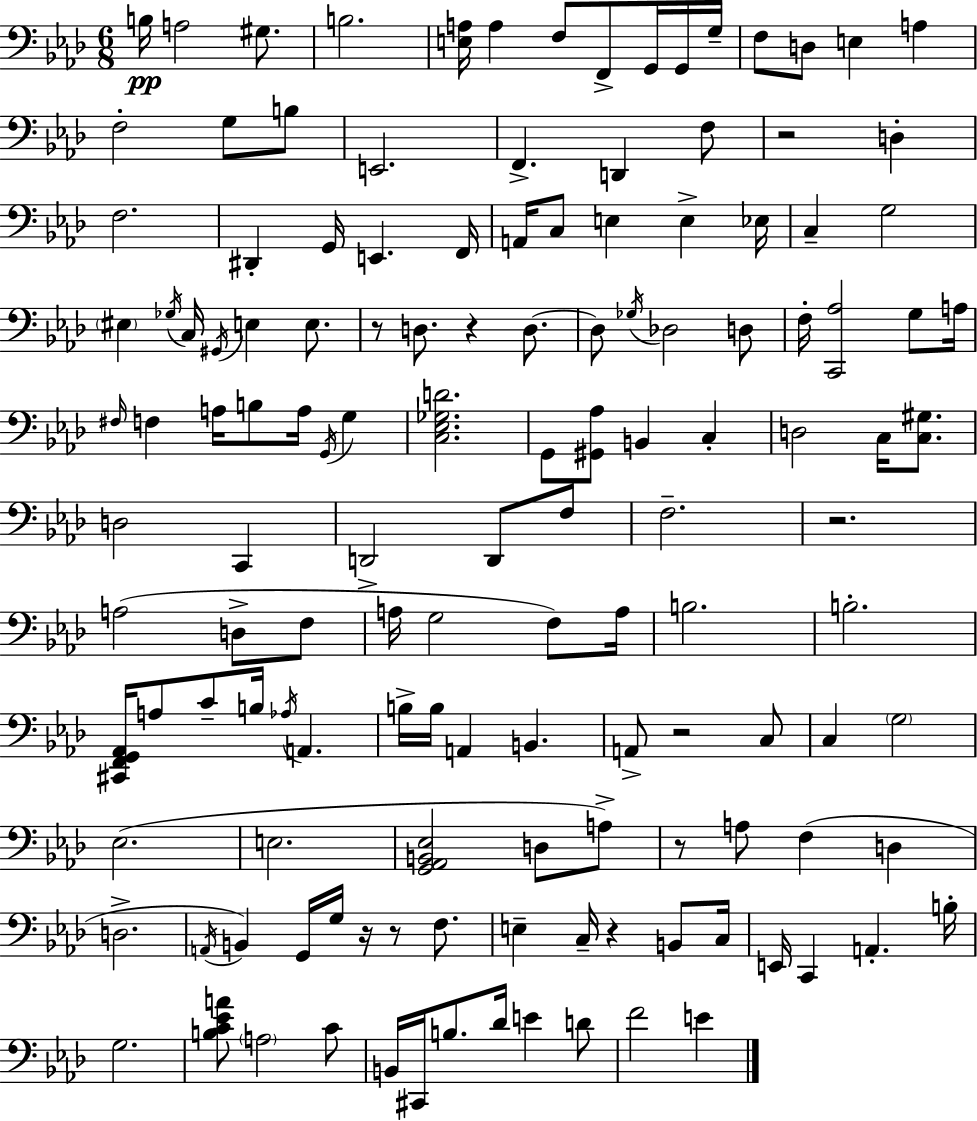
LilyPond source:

{
  \clef bass
  \numericTimeSignature
  \time 6/8
  \key f \minor
  b16\pp a2 gis8. | b2. | <e a>16 a4 f8 f,8-> g,16 g,16 g16-- | f8 d8 e4 a4 | \break f2-. g8 b8 | e,2. | f,4.-> d,4 f8 | r2 d4-. | \break f2. | dis,4-. g,16 e,4. f,16 | a,16 c8 e4 e4-> ees16 | c4-- g2 | \break \parenthesize eis4 \acciaccatura { ges16 } c16 \acciaccatura { gis,16 } e4 e8. | r8 d8. r4 d8.~ | d8 \acciaccatura { ges16 } des2 d8 | f16-. <c, aes>2 g8 a16 | \break \grace { fis16 } f4 a16 b8 a16 \acciaccatura { g,16 } g4 | <c ees ges d'>2. | g,8 <gis, aes>8 b,4 c4-. | d2 c16 <c gis>8. | \break d2 c,4 | d,2-> d,8 f8 | f2.-- | r2. | \break a2( d8-> f8 | a16 g2 f8) a16 | b2. | b2.-. | \break <cis, f, g, aes,>16 a8 c'8-- b16 \acciaccatura { aes16 } a,4. | b16-> b16 a,4 b,4. | a,8-> r2 c8 | c4 \parenthesize g2 | \break ees2.( | e2. | <g, aes, b, ees>2 d8 a8->) | r8 a8 f4( d4 | \break d2.-> | \acciaccatura { a,16 }) b,4 g,16 g16 r16 r8 f8. | e4-- c16-- r4 b,8 c16 | e,16 c,4 a,4.-. b16-. | \break g2. | <b c' ees' a'>8 \parenthesize a2 c'8 | b,16 cis,16 b8. des'16 e'4 d'8 | f'2 e'4 | \break \bar "|."
}